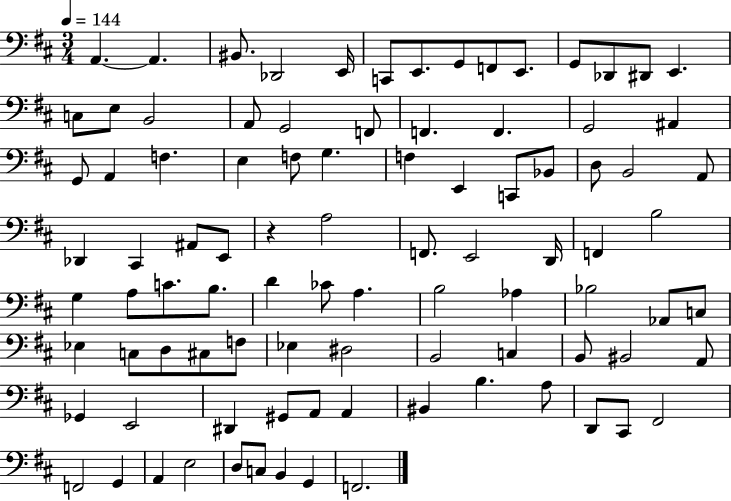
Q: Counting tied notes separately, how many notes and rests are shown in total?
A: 93